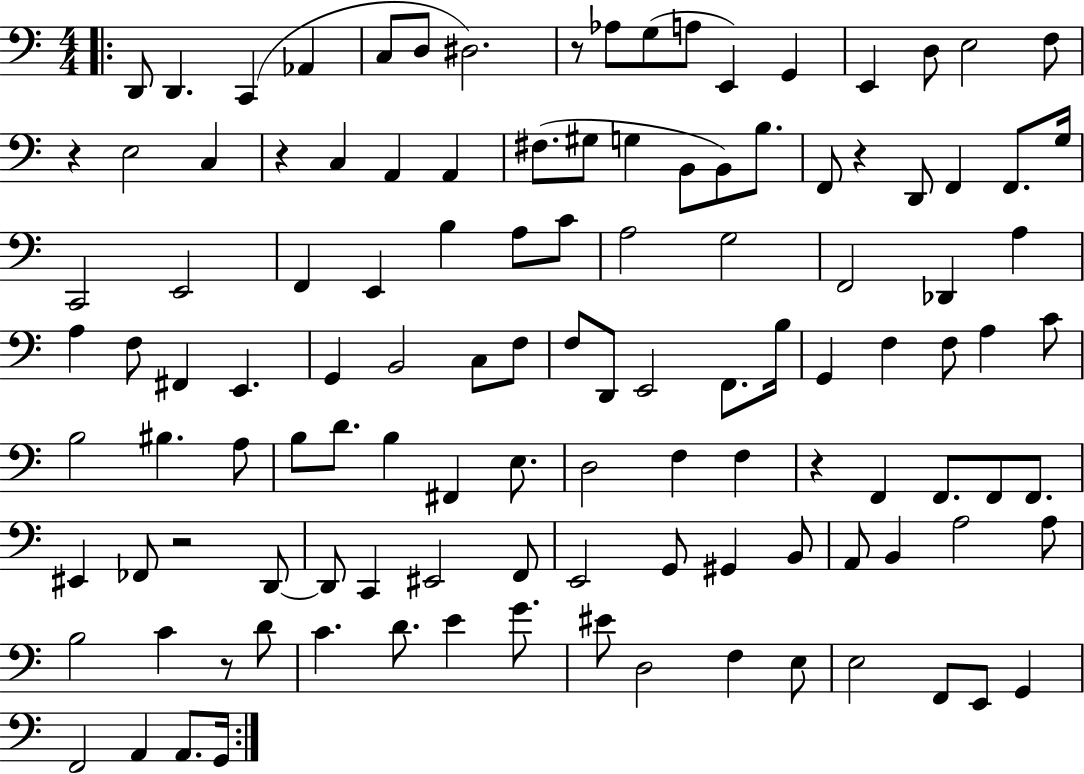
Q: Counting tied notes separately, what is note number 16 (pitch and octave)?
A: F3